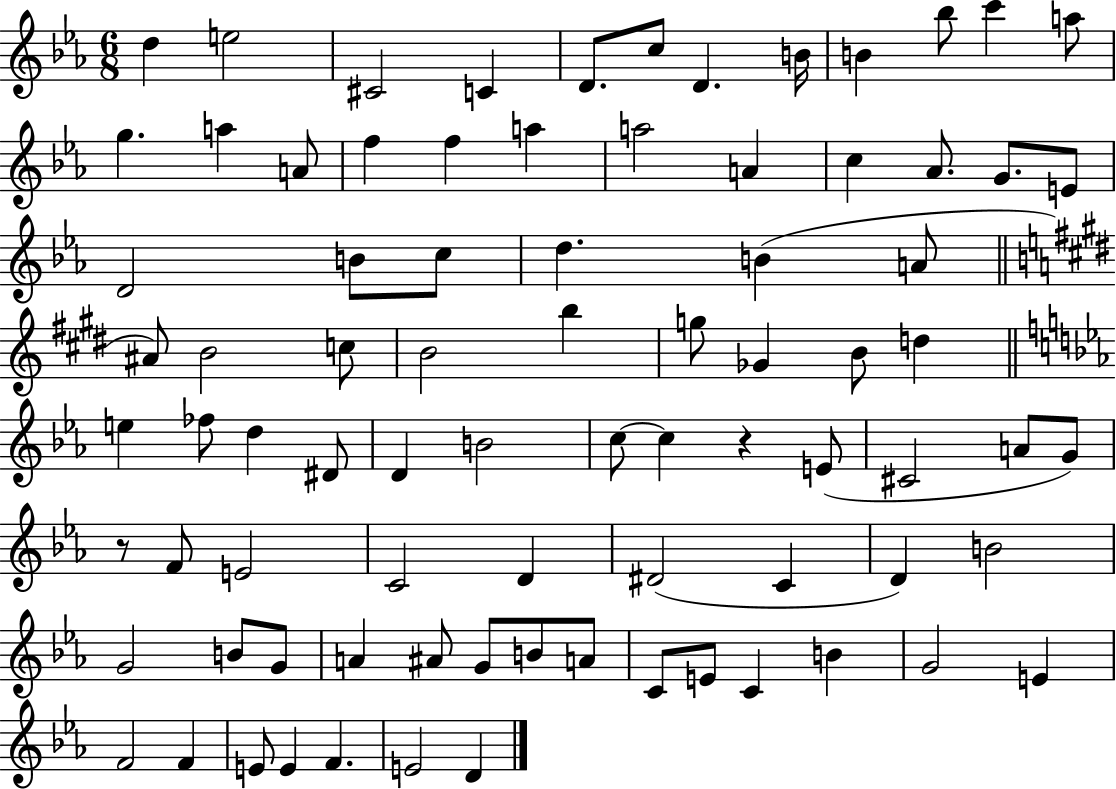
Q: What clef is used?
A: treble